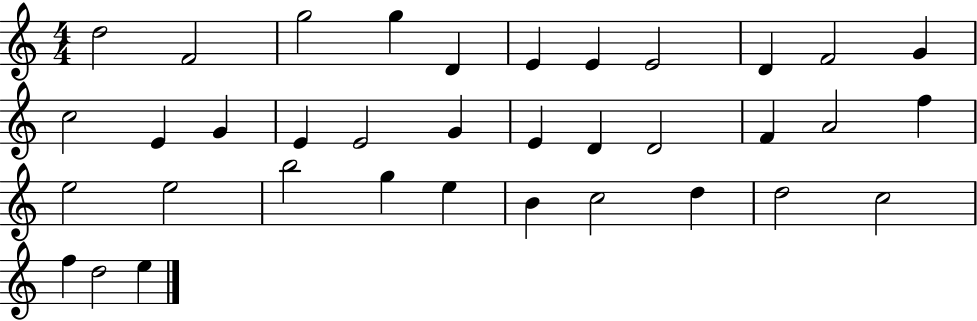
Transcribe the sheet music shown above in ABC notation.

X:1
T:
M:4/4
L:1/8
K:C
d4 F4 | g4 g2 D2 | E2 E2 E4 | D2 F4 G2 |
c4 E2 G2 | E2 E4 G2 | E2 D2 D4 | F2 A4 f2 |
e4 e4 | b4 g2 e2 | B2 c4 d2 | d4 c4 |
f2 d4 e2 |]